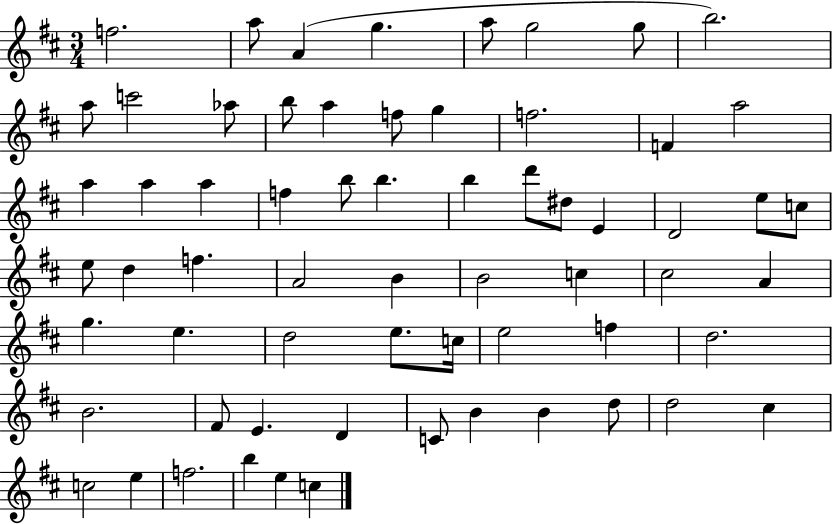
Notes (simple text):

F5/h. A5/e A4/q G5/q. A5/e G5/h G5/e B5/h. A5/e C6/h Ab5/e B5/e A5/q F5/e G5/q F5/h. F4/q A5/h A5/q A5/q A5/q F5/q B5/e B5/q. B5/q D6/e D#5/e E4/q D4/h E5/e C5/e E5/e D5/q F5/q. A4/h B4/q B4/h C5/q C#5/h A4/q G5/q. E5/q. D5/h E5/e. C5/s E5/h F5/q D5/h. B4/h. F#4/e E4/q. D4/q C4/e B4/q B4/q D5/e D5/h C#5/q C5/h E5/q F5/h. B5/q E5/q C5/q